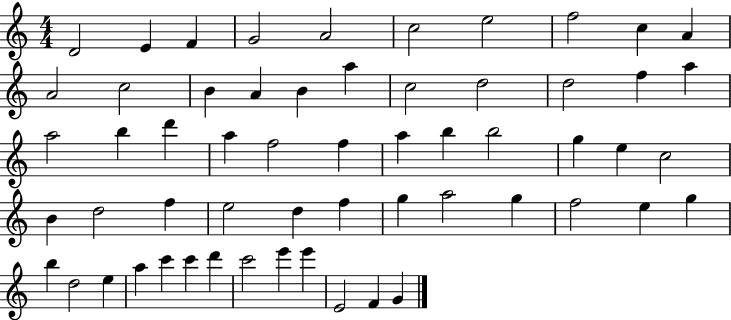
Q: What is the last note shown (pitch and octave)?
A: G4